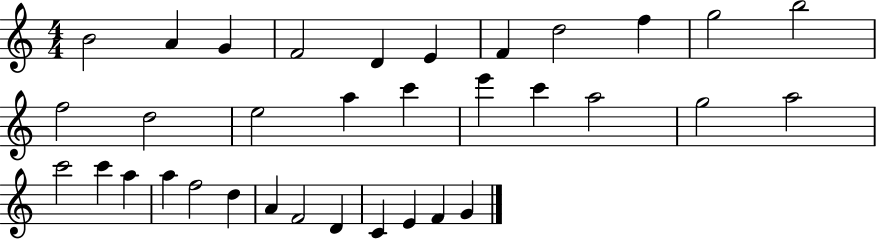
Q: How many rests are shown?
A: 0